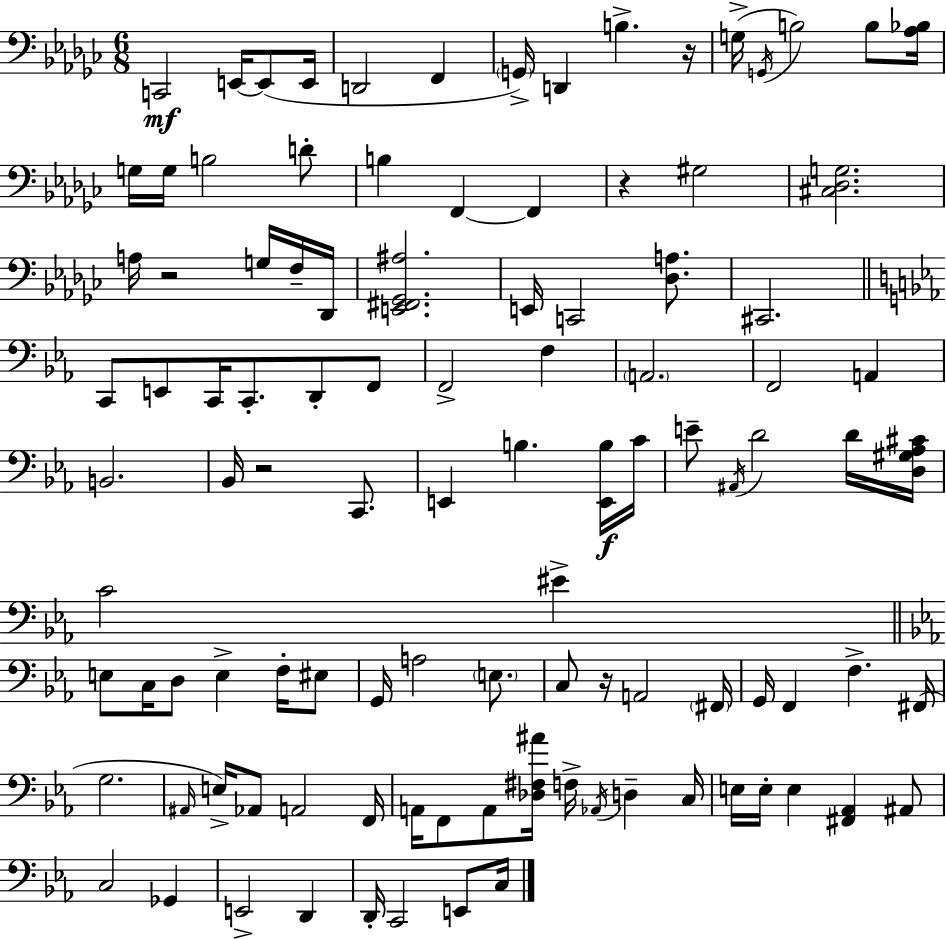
X:1
T:
M:6/8
L:1/8
K:Ebm clef=bass
!mf!=C,,4 =E,,/2- (=E,, =E,,/2 | =D,,4 F,,2 | !accent!=G,,/2) =D,,2 !accent!=B,3 z/2 | (!accent!=G,/2 {/=G,,/2} =B,4) =B, [A,_B,]/2 |
=G,/2 =G,/2 =B,4 .=D | =B,2 F,,2- F,,2 | z2 ^G,4 | [^C,D,=G,]6 |
=A,/2 z4 =G,/2 !tenuto!F,/2 D,,/2 | [=E,,^F,,G,,^A,]6 | =E,,/2 =C,,4 [D,=A,]3/2 | ^C,,6 ||
K:Cm clef=bass
C,, =E,, C,,/2 .C,,3/2 .D,, F,, | !accent!F,,4 F,2 | =A,,6 | F,,4 =A,,2 |
=B,,6 | B,,/2 z4 C,,3/2 | =E,,2 =B,3 !f![=E,,=B,]/2 C/2 | !tenuto!=E {/^A,,/2} D4 D/2 [D,^G,_A,^C]/2 |
C4 !accent!^E2 ||
K:Cm clef=bass
=E, C,/2 D, !accent!=E,2 .F,/2 ^E, | G,,/2 =A,4 =E,3/2 | C, z/2 =A,,4 ^F,,/2 | G,,/2 F,,2 !accent!F,3 (^F,,/2 |
G,6 | {^A,,/2} !accent!=E,/2) _A,, =A,,4 F,,/2 | =A,,/2 F,, =A,, [_D,^F,^A]/2 !accent!=F,/2 {/_A,,/2} !tenuto!=D,2 C,/2 | =E,/2 .=E,/2 =E,2 [^F,,A,,]2 ^A,, |
C,4 _G,,2 | !accent!=E,,4 D,,2 | .D,,/2 C,,4 =E,, C,/2 |]